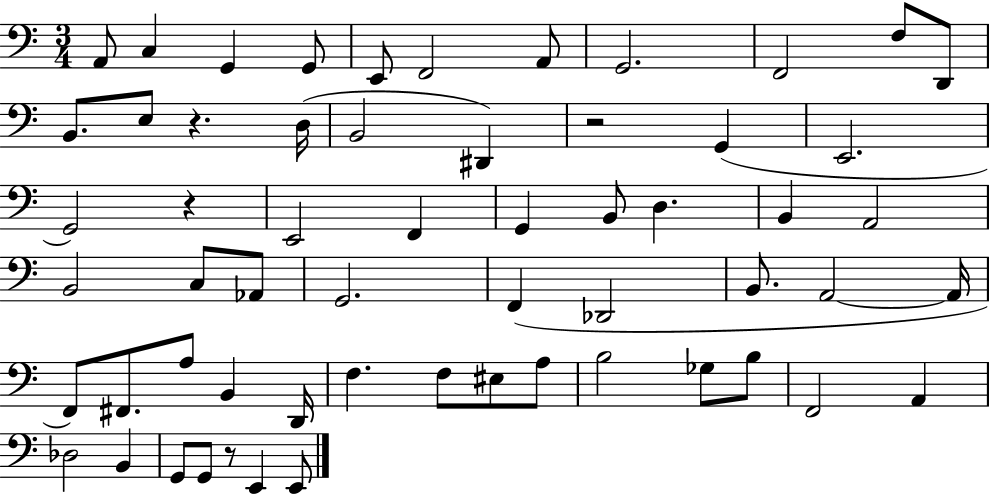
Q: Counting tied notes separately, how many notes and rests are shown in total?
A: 59